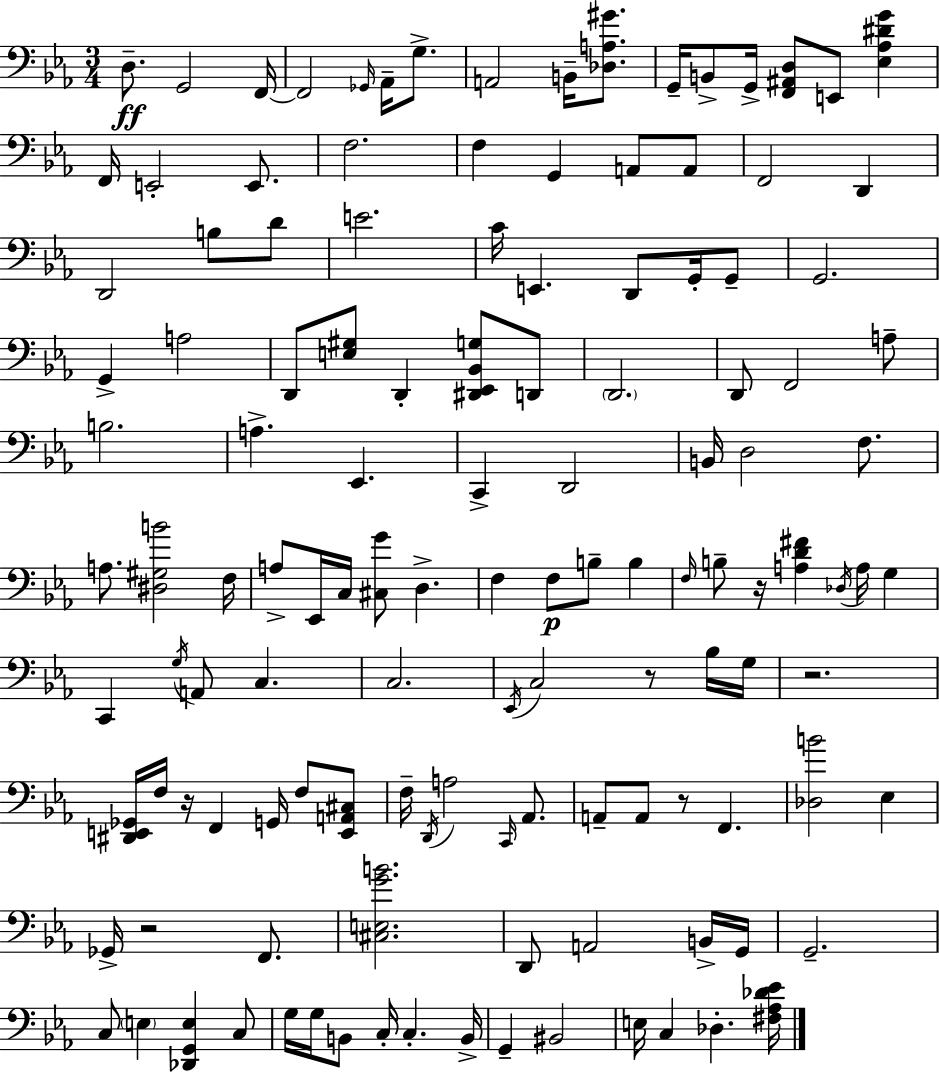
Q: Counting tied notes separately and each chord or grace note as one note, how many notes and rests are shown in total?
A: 128